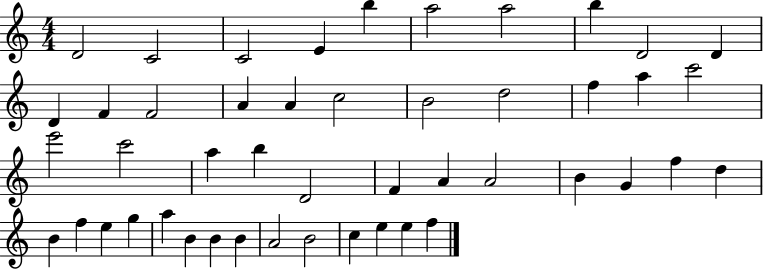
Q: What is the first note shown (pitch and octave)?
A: D4